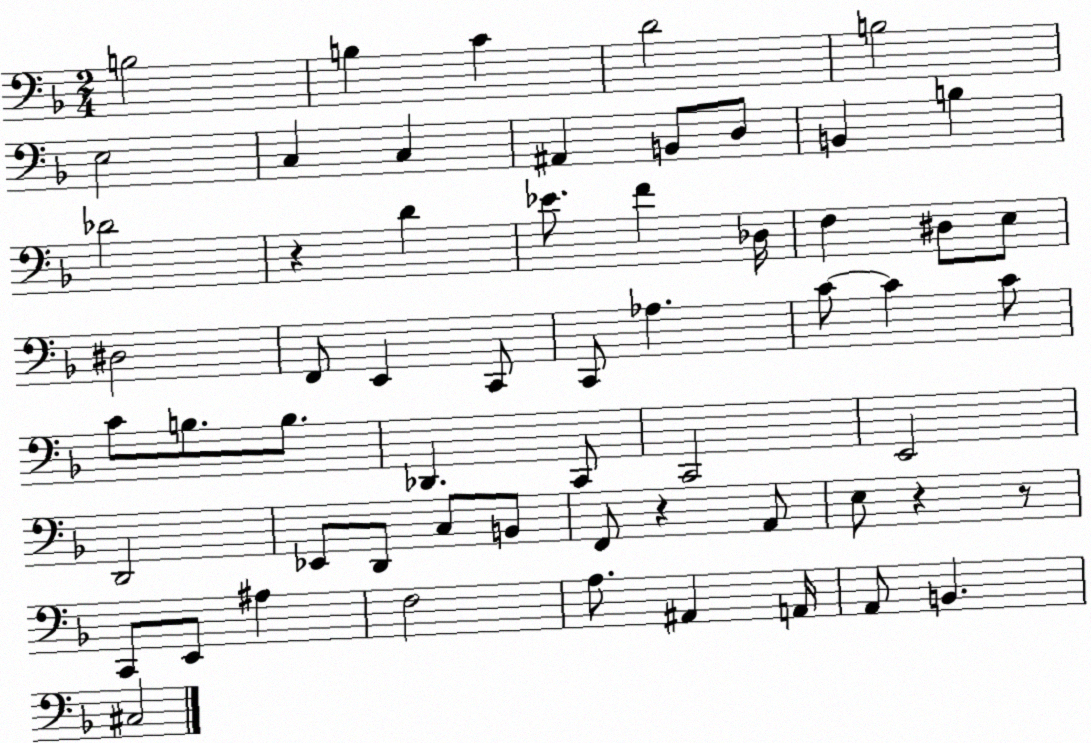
X:1
T:
M:2/4
L:1/8
K:F clef=bass
=B,4 | =B,2 C2 | D4 | =B,4 |
E,4 | C,2 C,2 | ^A,,2 =B,, D, | =B,,2 =B,2 |
_D4 | z2 D2 | _E3/2 F2 _D,/2 | F,2 ^D, E, |
^D,4 | F,, E,,2 C,, | C,, _A,3 | C- C2 C |
C =B,3/2 =B,3/2 | _D,,3 C,, | C,,4 | E,,4 |
D,,4 | _E,, D,, C, =B,, | F,, z2 A,, | E, z2 z |
C,, E,, ^A,2 | F,4 | A,3/2 ^A,,2 =A,,/2 | A,, =B,,3 |
^C,4 |]